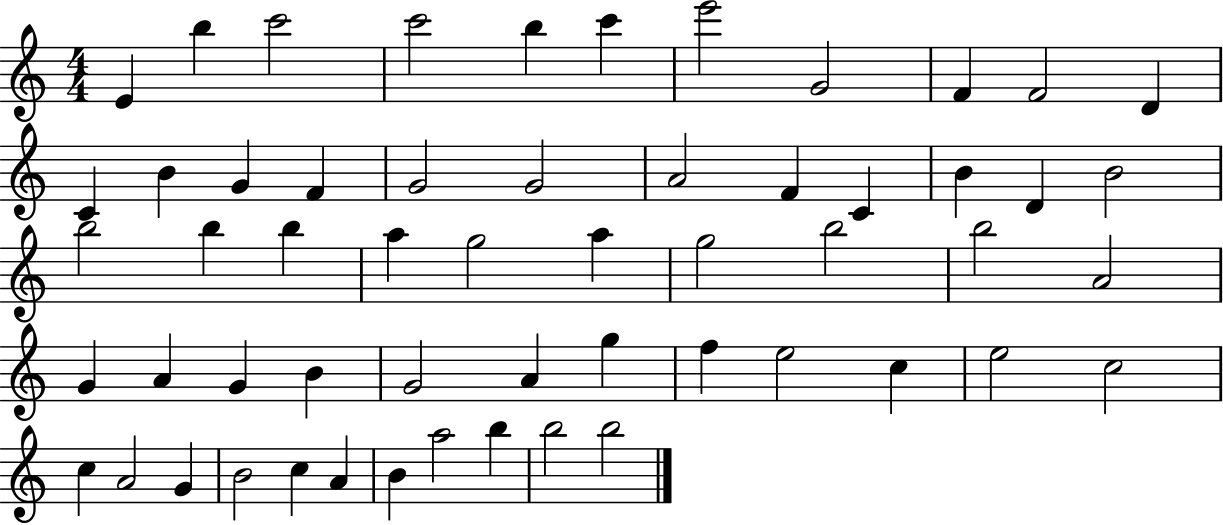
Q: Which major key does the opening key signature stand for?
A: C major